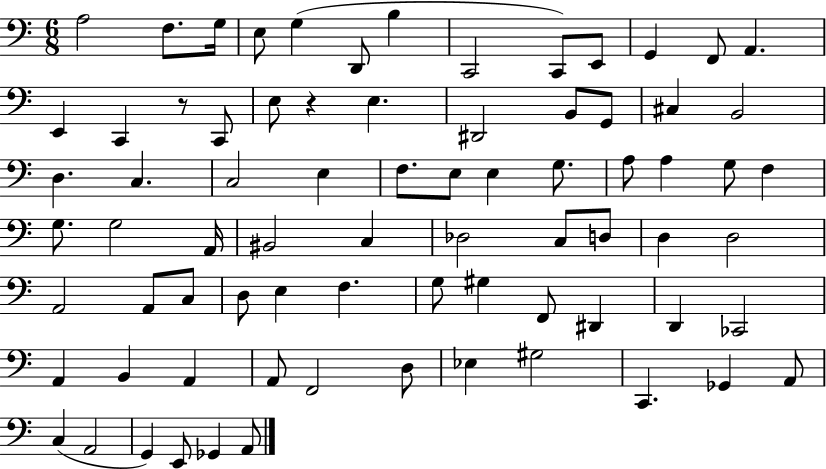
A3/h F3/e. G3/s E3/e G3/q D2/e B3/q C2/h C2/e E2/e G2/q F2/e A2/q. E2/q C2/q R/e C2/e E3/e R/q E3/q. D#2/h B2/e G2/e C#3/q B2/h D3/q. C3/q. C3/h E3/q F3/e. E3/e E3/q G3/e. A3/e A3/q G3/e F3/q G3/e. G3/h A2/s B#2/h C3/q Db3/h C3/e D3/e D3/q D3/h A2/h A2/e C3/e D3/e E3/q F3/q. G3/e G#3/q F2/e D#2/q D2/q Cb2/h A2/q B2/q A2/q A2/e F2/h D3/e Eb3/q G#3/h C2/q. Gb2/q A2/e C3/q A2/h G2/q E2/e Gb2/q A2/e